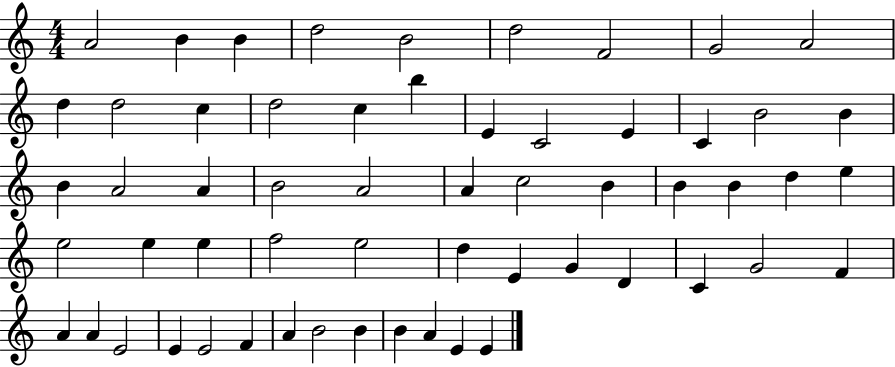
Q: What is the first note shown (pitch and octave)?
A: A4